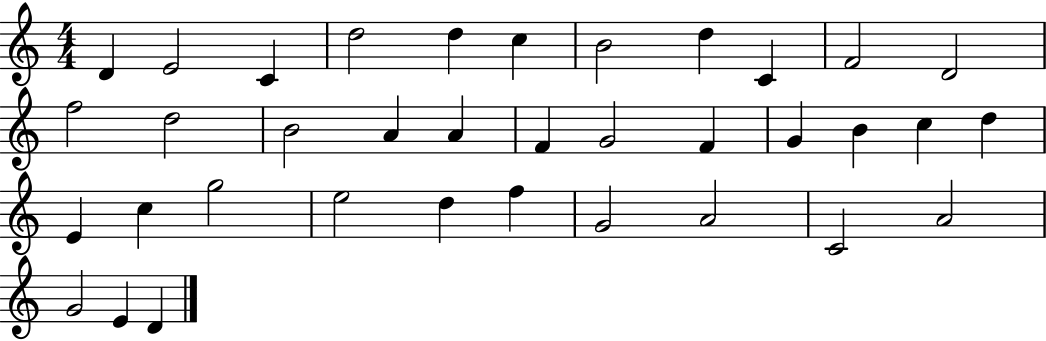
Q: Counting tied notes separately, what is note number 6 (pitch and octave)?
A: C5